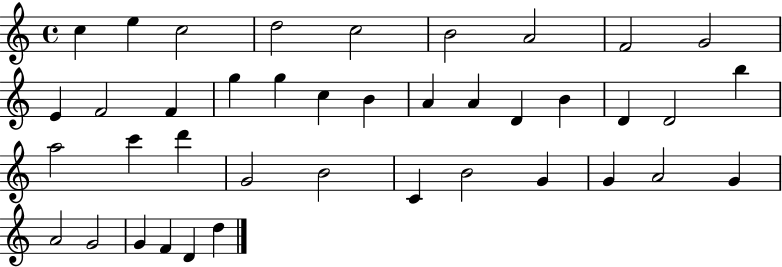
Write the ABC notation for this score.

X:1
T:
M:C
L:1/8
K:C
c2 e2 c4 | d4 c4 | B4 A4 | F4 G4 |
E2 F4 F2 | g2 g2 c2 B2 | A2 A2 D2 B2 | D2 D4 b2 |
a4 c'2 d'2 | G4 B4 | C2 B4 G2 | G2 A4 G2 |
A4 G4 | G2 F2 D2 d2 |]